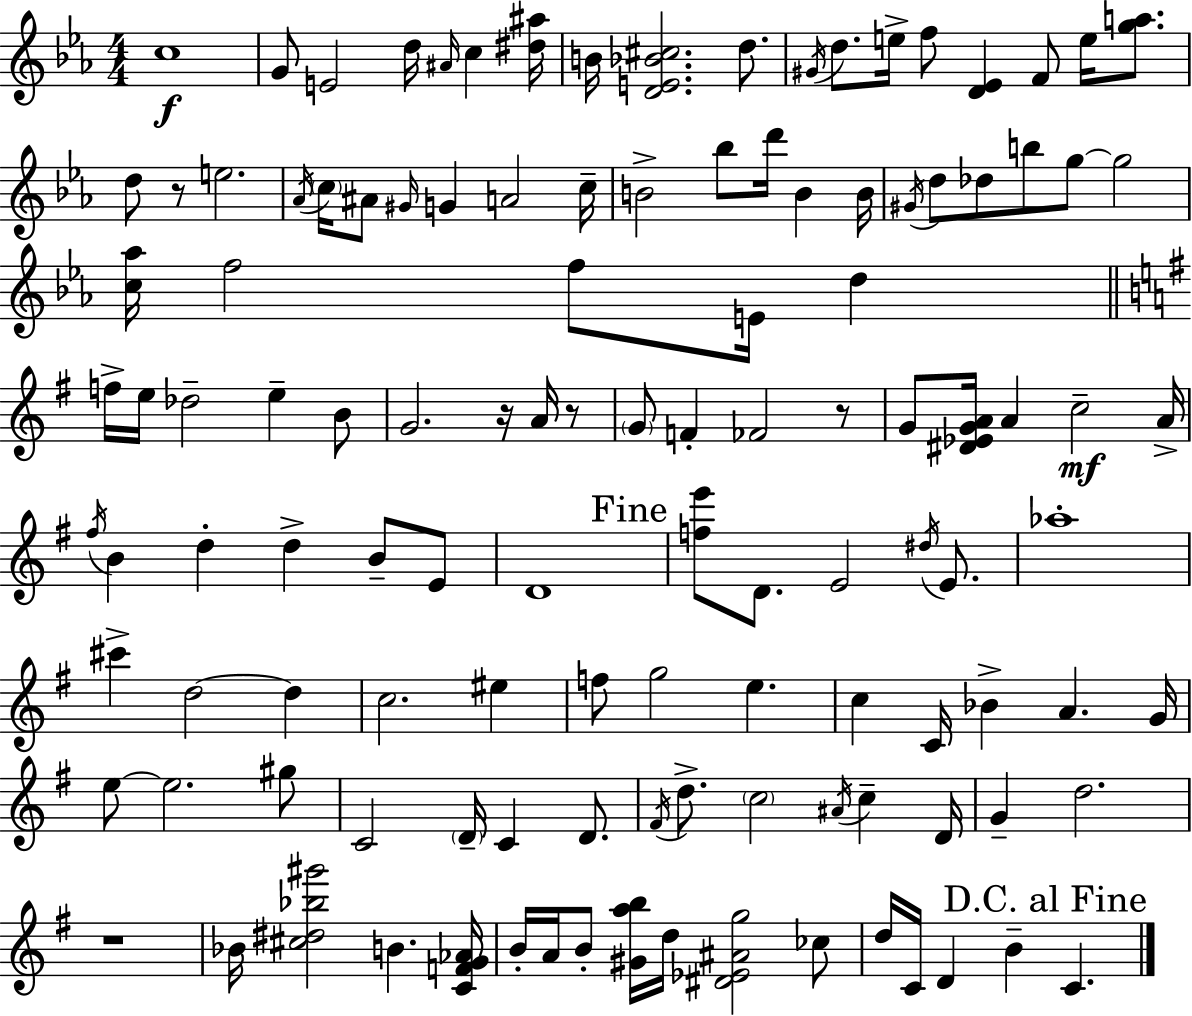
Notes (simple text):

C5/w G4/e E4/h D5/s {A#4/s} C5/q [D#5,A#5]/s B4/s [D4,E4,Bb4,C#5]/h. D5/e. {G#4/s} D5/e. E5/s F5/e [D4,Eb4]/q F4/e E5/s [G5,A5]/e. D5/e R/e E5/h. {Ab4/s} C5/s A#4/e {G#4/s} G4/q A4/h C5/s B4/h Bb5/e D6/s B4/q B4/s {G#4/s} D5/e Db5/e B5/e G5/e G5/h [C5,Ab5]/s F5/h F5/e E4/s D5/q F5/s E5/s Db5/h E5/q B4/e G4/h. R/s A4/s R/e G4/e F4/q Fb4/h R/e G4/e [D#4,Eb4,G4,A4]/s A4/q C5/h A4/s {F#5/s} B4/q D5/q D5/q B4/e E4/e D4/w [F5,E6]/e D4/e. E4/h {D#5/s} E4/e. Ab5/w C#6/q D5/h D5/q C5/h. E#5/q F5/e G5/h E5/q. C5/q C4/s Bb4/q A4/q. G4/s E5/e E5/h. G#5/e C4/h D4/s C4/q D4/e. {F#4/s} D5/e. C5/h {A#4/s} C5/q D4/s G4/q D5/h. R/w Bb4/s [C#5,D#5,Bb5,G#6]/h B4/q. [C4,F4,G4,Ab4]/s B4/s A4/s B4/e [G#4,A5,B5]/s D5/s [D#4,Eb4,A#4,G5]/h Cb5/e D5/s C4/s D4/q B4/q C4/q.